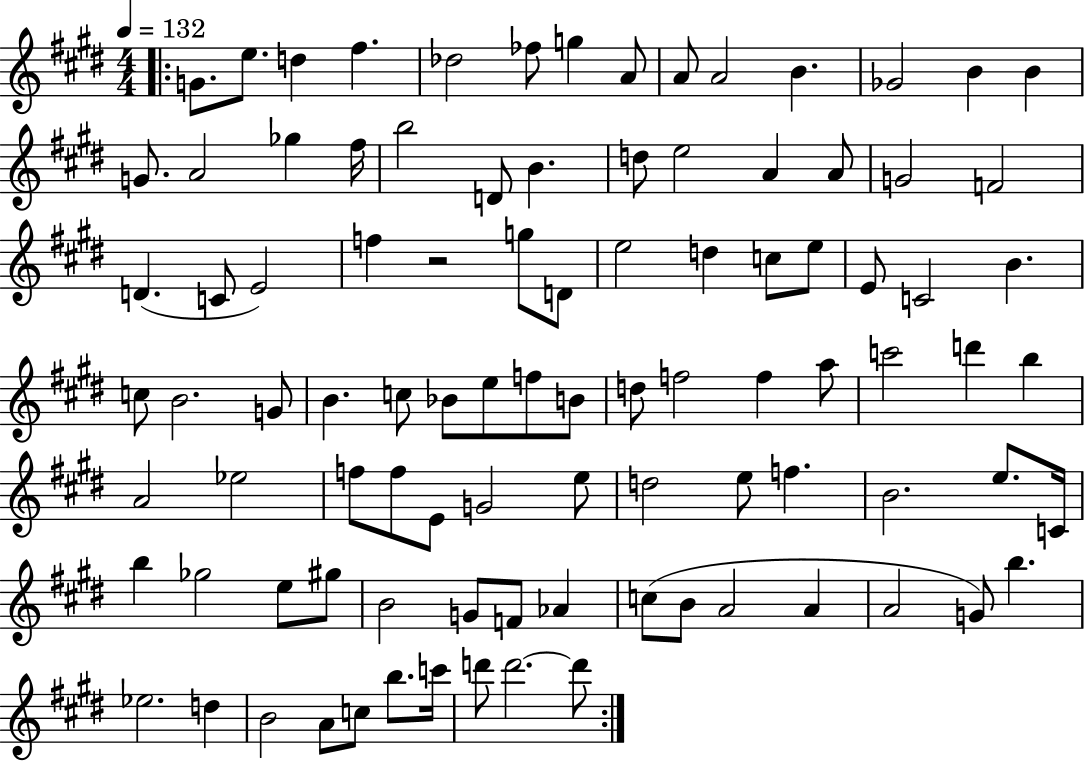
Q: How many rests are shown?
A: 1